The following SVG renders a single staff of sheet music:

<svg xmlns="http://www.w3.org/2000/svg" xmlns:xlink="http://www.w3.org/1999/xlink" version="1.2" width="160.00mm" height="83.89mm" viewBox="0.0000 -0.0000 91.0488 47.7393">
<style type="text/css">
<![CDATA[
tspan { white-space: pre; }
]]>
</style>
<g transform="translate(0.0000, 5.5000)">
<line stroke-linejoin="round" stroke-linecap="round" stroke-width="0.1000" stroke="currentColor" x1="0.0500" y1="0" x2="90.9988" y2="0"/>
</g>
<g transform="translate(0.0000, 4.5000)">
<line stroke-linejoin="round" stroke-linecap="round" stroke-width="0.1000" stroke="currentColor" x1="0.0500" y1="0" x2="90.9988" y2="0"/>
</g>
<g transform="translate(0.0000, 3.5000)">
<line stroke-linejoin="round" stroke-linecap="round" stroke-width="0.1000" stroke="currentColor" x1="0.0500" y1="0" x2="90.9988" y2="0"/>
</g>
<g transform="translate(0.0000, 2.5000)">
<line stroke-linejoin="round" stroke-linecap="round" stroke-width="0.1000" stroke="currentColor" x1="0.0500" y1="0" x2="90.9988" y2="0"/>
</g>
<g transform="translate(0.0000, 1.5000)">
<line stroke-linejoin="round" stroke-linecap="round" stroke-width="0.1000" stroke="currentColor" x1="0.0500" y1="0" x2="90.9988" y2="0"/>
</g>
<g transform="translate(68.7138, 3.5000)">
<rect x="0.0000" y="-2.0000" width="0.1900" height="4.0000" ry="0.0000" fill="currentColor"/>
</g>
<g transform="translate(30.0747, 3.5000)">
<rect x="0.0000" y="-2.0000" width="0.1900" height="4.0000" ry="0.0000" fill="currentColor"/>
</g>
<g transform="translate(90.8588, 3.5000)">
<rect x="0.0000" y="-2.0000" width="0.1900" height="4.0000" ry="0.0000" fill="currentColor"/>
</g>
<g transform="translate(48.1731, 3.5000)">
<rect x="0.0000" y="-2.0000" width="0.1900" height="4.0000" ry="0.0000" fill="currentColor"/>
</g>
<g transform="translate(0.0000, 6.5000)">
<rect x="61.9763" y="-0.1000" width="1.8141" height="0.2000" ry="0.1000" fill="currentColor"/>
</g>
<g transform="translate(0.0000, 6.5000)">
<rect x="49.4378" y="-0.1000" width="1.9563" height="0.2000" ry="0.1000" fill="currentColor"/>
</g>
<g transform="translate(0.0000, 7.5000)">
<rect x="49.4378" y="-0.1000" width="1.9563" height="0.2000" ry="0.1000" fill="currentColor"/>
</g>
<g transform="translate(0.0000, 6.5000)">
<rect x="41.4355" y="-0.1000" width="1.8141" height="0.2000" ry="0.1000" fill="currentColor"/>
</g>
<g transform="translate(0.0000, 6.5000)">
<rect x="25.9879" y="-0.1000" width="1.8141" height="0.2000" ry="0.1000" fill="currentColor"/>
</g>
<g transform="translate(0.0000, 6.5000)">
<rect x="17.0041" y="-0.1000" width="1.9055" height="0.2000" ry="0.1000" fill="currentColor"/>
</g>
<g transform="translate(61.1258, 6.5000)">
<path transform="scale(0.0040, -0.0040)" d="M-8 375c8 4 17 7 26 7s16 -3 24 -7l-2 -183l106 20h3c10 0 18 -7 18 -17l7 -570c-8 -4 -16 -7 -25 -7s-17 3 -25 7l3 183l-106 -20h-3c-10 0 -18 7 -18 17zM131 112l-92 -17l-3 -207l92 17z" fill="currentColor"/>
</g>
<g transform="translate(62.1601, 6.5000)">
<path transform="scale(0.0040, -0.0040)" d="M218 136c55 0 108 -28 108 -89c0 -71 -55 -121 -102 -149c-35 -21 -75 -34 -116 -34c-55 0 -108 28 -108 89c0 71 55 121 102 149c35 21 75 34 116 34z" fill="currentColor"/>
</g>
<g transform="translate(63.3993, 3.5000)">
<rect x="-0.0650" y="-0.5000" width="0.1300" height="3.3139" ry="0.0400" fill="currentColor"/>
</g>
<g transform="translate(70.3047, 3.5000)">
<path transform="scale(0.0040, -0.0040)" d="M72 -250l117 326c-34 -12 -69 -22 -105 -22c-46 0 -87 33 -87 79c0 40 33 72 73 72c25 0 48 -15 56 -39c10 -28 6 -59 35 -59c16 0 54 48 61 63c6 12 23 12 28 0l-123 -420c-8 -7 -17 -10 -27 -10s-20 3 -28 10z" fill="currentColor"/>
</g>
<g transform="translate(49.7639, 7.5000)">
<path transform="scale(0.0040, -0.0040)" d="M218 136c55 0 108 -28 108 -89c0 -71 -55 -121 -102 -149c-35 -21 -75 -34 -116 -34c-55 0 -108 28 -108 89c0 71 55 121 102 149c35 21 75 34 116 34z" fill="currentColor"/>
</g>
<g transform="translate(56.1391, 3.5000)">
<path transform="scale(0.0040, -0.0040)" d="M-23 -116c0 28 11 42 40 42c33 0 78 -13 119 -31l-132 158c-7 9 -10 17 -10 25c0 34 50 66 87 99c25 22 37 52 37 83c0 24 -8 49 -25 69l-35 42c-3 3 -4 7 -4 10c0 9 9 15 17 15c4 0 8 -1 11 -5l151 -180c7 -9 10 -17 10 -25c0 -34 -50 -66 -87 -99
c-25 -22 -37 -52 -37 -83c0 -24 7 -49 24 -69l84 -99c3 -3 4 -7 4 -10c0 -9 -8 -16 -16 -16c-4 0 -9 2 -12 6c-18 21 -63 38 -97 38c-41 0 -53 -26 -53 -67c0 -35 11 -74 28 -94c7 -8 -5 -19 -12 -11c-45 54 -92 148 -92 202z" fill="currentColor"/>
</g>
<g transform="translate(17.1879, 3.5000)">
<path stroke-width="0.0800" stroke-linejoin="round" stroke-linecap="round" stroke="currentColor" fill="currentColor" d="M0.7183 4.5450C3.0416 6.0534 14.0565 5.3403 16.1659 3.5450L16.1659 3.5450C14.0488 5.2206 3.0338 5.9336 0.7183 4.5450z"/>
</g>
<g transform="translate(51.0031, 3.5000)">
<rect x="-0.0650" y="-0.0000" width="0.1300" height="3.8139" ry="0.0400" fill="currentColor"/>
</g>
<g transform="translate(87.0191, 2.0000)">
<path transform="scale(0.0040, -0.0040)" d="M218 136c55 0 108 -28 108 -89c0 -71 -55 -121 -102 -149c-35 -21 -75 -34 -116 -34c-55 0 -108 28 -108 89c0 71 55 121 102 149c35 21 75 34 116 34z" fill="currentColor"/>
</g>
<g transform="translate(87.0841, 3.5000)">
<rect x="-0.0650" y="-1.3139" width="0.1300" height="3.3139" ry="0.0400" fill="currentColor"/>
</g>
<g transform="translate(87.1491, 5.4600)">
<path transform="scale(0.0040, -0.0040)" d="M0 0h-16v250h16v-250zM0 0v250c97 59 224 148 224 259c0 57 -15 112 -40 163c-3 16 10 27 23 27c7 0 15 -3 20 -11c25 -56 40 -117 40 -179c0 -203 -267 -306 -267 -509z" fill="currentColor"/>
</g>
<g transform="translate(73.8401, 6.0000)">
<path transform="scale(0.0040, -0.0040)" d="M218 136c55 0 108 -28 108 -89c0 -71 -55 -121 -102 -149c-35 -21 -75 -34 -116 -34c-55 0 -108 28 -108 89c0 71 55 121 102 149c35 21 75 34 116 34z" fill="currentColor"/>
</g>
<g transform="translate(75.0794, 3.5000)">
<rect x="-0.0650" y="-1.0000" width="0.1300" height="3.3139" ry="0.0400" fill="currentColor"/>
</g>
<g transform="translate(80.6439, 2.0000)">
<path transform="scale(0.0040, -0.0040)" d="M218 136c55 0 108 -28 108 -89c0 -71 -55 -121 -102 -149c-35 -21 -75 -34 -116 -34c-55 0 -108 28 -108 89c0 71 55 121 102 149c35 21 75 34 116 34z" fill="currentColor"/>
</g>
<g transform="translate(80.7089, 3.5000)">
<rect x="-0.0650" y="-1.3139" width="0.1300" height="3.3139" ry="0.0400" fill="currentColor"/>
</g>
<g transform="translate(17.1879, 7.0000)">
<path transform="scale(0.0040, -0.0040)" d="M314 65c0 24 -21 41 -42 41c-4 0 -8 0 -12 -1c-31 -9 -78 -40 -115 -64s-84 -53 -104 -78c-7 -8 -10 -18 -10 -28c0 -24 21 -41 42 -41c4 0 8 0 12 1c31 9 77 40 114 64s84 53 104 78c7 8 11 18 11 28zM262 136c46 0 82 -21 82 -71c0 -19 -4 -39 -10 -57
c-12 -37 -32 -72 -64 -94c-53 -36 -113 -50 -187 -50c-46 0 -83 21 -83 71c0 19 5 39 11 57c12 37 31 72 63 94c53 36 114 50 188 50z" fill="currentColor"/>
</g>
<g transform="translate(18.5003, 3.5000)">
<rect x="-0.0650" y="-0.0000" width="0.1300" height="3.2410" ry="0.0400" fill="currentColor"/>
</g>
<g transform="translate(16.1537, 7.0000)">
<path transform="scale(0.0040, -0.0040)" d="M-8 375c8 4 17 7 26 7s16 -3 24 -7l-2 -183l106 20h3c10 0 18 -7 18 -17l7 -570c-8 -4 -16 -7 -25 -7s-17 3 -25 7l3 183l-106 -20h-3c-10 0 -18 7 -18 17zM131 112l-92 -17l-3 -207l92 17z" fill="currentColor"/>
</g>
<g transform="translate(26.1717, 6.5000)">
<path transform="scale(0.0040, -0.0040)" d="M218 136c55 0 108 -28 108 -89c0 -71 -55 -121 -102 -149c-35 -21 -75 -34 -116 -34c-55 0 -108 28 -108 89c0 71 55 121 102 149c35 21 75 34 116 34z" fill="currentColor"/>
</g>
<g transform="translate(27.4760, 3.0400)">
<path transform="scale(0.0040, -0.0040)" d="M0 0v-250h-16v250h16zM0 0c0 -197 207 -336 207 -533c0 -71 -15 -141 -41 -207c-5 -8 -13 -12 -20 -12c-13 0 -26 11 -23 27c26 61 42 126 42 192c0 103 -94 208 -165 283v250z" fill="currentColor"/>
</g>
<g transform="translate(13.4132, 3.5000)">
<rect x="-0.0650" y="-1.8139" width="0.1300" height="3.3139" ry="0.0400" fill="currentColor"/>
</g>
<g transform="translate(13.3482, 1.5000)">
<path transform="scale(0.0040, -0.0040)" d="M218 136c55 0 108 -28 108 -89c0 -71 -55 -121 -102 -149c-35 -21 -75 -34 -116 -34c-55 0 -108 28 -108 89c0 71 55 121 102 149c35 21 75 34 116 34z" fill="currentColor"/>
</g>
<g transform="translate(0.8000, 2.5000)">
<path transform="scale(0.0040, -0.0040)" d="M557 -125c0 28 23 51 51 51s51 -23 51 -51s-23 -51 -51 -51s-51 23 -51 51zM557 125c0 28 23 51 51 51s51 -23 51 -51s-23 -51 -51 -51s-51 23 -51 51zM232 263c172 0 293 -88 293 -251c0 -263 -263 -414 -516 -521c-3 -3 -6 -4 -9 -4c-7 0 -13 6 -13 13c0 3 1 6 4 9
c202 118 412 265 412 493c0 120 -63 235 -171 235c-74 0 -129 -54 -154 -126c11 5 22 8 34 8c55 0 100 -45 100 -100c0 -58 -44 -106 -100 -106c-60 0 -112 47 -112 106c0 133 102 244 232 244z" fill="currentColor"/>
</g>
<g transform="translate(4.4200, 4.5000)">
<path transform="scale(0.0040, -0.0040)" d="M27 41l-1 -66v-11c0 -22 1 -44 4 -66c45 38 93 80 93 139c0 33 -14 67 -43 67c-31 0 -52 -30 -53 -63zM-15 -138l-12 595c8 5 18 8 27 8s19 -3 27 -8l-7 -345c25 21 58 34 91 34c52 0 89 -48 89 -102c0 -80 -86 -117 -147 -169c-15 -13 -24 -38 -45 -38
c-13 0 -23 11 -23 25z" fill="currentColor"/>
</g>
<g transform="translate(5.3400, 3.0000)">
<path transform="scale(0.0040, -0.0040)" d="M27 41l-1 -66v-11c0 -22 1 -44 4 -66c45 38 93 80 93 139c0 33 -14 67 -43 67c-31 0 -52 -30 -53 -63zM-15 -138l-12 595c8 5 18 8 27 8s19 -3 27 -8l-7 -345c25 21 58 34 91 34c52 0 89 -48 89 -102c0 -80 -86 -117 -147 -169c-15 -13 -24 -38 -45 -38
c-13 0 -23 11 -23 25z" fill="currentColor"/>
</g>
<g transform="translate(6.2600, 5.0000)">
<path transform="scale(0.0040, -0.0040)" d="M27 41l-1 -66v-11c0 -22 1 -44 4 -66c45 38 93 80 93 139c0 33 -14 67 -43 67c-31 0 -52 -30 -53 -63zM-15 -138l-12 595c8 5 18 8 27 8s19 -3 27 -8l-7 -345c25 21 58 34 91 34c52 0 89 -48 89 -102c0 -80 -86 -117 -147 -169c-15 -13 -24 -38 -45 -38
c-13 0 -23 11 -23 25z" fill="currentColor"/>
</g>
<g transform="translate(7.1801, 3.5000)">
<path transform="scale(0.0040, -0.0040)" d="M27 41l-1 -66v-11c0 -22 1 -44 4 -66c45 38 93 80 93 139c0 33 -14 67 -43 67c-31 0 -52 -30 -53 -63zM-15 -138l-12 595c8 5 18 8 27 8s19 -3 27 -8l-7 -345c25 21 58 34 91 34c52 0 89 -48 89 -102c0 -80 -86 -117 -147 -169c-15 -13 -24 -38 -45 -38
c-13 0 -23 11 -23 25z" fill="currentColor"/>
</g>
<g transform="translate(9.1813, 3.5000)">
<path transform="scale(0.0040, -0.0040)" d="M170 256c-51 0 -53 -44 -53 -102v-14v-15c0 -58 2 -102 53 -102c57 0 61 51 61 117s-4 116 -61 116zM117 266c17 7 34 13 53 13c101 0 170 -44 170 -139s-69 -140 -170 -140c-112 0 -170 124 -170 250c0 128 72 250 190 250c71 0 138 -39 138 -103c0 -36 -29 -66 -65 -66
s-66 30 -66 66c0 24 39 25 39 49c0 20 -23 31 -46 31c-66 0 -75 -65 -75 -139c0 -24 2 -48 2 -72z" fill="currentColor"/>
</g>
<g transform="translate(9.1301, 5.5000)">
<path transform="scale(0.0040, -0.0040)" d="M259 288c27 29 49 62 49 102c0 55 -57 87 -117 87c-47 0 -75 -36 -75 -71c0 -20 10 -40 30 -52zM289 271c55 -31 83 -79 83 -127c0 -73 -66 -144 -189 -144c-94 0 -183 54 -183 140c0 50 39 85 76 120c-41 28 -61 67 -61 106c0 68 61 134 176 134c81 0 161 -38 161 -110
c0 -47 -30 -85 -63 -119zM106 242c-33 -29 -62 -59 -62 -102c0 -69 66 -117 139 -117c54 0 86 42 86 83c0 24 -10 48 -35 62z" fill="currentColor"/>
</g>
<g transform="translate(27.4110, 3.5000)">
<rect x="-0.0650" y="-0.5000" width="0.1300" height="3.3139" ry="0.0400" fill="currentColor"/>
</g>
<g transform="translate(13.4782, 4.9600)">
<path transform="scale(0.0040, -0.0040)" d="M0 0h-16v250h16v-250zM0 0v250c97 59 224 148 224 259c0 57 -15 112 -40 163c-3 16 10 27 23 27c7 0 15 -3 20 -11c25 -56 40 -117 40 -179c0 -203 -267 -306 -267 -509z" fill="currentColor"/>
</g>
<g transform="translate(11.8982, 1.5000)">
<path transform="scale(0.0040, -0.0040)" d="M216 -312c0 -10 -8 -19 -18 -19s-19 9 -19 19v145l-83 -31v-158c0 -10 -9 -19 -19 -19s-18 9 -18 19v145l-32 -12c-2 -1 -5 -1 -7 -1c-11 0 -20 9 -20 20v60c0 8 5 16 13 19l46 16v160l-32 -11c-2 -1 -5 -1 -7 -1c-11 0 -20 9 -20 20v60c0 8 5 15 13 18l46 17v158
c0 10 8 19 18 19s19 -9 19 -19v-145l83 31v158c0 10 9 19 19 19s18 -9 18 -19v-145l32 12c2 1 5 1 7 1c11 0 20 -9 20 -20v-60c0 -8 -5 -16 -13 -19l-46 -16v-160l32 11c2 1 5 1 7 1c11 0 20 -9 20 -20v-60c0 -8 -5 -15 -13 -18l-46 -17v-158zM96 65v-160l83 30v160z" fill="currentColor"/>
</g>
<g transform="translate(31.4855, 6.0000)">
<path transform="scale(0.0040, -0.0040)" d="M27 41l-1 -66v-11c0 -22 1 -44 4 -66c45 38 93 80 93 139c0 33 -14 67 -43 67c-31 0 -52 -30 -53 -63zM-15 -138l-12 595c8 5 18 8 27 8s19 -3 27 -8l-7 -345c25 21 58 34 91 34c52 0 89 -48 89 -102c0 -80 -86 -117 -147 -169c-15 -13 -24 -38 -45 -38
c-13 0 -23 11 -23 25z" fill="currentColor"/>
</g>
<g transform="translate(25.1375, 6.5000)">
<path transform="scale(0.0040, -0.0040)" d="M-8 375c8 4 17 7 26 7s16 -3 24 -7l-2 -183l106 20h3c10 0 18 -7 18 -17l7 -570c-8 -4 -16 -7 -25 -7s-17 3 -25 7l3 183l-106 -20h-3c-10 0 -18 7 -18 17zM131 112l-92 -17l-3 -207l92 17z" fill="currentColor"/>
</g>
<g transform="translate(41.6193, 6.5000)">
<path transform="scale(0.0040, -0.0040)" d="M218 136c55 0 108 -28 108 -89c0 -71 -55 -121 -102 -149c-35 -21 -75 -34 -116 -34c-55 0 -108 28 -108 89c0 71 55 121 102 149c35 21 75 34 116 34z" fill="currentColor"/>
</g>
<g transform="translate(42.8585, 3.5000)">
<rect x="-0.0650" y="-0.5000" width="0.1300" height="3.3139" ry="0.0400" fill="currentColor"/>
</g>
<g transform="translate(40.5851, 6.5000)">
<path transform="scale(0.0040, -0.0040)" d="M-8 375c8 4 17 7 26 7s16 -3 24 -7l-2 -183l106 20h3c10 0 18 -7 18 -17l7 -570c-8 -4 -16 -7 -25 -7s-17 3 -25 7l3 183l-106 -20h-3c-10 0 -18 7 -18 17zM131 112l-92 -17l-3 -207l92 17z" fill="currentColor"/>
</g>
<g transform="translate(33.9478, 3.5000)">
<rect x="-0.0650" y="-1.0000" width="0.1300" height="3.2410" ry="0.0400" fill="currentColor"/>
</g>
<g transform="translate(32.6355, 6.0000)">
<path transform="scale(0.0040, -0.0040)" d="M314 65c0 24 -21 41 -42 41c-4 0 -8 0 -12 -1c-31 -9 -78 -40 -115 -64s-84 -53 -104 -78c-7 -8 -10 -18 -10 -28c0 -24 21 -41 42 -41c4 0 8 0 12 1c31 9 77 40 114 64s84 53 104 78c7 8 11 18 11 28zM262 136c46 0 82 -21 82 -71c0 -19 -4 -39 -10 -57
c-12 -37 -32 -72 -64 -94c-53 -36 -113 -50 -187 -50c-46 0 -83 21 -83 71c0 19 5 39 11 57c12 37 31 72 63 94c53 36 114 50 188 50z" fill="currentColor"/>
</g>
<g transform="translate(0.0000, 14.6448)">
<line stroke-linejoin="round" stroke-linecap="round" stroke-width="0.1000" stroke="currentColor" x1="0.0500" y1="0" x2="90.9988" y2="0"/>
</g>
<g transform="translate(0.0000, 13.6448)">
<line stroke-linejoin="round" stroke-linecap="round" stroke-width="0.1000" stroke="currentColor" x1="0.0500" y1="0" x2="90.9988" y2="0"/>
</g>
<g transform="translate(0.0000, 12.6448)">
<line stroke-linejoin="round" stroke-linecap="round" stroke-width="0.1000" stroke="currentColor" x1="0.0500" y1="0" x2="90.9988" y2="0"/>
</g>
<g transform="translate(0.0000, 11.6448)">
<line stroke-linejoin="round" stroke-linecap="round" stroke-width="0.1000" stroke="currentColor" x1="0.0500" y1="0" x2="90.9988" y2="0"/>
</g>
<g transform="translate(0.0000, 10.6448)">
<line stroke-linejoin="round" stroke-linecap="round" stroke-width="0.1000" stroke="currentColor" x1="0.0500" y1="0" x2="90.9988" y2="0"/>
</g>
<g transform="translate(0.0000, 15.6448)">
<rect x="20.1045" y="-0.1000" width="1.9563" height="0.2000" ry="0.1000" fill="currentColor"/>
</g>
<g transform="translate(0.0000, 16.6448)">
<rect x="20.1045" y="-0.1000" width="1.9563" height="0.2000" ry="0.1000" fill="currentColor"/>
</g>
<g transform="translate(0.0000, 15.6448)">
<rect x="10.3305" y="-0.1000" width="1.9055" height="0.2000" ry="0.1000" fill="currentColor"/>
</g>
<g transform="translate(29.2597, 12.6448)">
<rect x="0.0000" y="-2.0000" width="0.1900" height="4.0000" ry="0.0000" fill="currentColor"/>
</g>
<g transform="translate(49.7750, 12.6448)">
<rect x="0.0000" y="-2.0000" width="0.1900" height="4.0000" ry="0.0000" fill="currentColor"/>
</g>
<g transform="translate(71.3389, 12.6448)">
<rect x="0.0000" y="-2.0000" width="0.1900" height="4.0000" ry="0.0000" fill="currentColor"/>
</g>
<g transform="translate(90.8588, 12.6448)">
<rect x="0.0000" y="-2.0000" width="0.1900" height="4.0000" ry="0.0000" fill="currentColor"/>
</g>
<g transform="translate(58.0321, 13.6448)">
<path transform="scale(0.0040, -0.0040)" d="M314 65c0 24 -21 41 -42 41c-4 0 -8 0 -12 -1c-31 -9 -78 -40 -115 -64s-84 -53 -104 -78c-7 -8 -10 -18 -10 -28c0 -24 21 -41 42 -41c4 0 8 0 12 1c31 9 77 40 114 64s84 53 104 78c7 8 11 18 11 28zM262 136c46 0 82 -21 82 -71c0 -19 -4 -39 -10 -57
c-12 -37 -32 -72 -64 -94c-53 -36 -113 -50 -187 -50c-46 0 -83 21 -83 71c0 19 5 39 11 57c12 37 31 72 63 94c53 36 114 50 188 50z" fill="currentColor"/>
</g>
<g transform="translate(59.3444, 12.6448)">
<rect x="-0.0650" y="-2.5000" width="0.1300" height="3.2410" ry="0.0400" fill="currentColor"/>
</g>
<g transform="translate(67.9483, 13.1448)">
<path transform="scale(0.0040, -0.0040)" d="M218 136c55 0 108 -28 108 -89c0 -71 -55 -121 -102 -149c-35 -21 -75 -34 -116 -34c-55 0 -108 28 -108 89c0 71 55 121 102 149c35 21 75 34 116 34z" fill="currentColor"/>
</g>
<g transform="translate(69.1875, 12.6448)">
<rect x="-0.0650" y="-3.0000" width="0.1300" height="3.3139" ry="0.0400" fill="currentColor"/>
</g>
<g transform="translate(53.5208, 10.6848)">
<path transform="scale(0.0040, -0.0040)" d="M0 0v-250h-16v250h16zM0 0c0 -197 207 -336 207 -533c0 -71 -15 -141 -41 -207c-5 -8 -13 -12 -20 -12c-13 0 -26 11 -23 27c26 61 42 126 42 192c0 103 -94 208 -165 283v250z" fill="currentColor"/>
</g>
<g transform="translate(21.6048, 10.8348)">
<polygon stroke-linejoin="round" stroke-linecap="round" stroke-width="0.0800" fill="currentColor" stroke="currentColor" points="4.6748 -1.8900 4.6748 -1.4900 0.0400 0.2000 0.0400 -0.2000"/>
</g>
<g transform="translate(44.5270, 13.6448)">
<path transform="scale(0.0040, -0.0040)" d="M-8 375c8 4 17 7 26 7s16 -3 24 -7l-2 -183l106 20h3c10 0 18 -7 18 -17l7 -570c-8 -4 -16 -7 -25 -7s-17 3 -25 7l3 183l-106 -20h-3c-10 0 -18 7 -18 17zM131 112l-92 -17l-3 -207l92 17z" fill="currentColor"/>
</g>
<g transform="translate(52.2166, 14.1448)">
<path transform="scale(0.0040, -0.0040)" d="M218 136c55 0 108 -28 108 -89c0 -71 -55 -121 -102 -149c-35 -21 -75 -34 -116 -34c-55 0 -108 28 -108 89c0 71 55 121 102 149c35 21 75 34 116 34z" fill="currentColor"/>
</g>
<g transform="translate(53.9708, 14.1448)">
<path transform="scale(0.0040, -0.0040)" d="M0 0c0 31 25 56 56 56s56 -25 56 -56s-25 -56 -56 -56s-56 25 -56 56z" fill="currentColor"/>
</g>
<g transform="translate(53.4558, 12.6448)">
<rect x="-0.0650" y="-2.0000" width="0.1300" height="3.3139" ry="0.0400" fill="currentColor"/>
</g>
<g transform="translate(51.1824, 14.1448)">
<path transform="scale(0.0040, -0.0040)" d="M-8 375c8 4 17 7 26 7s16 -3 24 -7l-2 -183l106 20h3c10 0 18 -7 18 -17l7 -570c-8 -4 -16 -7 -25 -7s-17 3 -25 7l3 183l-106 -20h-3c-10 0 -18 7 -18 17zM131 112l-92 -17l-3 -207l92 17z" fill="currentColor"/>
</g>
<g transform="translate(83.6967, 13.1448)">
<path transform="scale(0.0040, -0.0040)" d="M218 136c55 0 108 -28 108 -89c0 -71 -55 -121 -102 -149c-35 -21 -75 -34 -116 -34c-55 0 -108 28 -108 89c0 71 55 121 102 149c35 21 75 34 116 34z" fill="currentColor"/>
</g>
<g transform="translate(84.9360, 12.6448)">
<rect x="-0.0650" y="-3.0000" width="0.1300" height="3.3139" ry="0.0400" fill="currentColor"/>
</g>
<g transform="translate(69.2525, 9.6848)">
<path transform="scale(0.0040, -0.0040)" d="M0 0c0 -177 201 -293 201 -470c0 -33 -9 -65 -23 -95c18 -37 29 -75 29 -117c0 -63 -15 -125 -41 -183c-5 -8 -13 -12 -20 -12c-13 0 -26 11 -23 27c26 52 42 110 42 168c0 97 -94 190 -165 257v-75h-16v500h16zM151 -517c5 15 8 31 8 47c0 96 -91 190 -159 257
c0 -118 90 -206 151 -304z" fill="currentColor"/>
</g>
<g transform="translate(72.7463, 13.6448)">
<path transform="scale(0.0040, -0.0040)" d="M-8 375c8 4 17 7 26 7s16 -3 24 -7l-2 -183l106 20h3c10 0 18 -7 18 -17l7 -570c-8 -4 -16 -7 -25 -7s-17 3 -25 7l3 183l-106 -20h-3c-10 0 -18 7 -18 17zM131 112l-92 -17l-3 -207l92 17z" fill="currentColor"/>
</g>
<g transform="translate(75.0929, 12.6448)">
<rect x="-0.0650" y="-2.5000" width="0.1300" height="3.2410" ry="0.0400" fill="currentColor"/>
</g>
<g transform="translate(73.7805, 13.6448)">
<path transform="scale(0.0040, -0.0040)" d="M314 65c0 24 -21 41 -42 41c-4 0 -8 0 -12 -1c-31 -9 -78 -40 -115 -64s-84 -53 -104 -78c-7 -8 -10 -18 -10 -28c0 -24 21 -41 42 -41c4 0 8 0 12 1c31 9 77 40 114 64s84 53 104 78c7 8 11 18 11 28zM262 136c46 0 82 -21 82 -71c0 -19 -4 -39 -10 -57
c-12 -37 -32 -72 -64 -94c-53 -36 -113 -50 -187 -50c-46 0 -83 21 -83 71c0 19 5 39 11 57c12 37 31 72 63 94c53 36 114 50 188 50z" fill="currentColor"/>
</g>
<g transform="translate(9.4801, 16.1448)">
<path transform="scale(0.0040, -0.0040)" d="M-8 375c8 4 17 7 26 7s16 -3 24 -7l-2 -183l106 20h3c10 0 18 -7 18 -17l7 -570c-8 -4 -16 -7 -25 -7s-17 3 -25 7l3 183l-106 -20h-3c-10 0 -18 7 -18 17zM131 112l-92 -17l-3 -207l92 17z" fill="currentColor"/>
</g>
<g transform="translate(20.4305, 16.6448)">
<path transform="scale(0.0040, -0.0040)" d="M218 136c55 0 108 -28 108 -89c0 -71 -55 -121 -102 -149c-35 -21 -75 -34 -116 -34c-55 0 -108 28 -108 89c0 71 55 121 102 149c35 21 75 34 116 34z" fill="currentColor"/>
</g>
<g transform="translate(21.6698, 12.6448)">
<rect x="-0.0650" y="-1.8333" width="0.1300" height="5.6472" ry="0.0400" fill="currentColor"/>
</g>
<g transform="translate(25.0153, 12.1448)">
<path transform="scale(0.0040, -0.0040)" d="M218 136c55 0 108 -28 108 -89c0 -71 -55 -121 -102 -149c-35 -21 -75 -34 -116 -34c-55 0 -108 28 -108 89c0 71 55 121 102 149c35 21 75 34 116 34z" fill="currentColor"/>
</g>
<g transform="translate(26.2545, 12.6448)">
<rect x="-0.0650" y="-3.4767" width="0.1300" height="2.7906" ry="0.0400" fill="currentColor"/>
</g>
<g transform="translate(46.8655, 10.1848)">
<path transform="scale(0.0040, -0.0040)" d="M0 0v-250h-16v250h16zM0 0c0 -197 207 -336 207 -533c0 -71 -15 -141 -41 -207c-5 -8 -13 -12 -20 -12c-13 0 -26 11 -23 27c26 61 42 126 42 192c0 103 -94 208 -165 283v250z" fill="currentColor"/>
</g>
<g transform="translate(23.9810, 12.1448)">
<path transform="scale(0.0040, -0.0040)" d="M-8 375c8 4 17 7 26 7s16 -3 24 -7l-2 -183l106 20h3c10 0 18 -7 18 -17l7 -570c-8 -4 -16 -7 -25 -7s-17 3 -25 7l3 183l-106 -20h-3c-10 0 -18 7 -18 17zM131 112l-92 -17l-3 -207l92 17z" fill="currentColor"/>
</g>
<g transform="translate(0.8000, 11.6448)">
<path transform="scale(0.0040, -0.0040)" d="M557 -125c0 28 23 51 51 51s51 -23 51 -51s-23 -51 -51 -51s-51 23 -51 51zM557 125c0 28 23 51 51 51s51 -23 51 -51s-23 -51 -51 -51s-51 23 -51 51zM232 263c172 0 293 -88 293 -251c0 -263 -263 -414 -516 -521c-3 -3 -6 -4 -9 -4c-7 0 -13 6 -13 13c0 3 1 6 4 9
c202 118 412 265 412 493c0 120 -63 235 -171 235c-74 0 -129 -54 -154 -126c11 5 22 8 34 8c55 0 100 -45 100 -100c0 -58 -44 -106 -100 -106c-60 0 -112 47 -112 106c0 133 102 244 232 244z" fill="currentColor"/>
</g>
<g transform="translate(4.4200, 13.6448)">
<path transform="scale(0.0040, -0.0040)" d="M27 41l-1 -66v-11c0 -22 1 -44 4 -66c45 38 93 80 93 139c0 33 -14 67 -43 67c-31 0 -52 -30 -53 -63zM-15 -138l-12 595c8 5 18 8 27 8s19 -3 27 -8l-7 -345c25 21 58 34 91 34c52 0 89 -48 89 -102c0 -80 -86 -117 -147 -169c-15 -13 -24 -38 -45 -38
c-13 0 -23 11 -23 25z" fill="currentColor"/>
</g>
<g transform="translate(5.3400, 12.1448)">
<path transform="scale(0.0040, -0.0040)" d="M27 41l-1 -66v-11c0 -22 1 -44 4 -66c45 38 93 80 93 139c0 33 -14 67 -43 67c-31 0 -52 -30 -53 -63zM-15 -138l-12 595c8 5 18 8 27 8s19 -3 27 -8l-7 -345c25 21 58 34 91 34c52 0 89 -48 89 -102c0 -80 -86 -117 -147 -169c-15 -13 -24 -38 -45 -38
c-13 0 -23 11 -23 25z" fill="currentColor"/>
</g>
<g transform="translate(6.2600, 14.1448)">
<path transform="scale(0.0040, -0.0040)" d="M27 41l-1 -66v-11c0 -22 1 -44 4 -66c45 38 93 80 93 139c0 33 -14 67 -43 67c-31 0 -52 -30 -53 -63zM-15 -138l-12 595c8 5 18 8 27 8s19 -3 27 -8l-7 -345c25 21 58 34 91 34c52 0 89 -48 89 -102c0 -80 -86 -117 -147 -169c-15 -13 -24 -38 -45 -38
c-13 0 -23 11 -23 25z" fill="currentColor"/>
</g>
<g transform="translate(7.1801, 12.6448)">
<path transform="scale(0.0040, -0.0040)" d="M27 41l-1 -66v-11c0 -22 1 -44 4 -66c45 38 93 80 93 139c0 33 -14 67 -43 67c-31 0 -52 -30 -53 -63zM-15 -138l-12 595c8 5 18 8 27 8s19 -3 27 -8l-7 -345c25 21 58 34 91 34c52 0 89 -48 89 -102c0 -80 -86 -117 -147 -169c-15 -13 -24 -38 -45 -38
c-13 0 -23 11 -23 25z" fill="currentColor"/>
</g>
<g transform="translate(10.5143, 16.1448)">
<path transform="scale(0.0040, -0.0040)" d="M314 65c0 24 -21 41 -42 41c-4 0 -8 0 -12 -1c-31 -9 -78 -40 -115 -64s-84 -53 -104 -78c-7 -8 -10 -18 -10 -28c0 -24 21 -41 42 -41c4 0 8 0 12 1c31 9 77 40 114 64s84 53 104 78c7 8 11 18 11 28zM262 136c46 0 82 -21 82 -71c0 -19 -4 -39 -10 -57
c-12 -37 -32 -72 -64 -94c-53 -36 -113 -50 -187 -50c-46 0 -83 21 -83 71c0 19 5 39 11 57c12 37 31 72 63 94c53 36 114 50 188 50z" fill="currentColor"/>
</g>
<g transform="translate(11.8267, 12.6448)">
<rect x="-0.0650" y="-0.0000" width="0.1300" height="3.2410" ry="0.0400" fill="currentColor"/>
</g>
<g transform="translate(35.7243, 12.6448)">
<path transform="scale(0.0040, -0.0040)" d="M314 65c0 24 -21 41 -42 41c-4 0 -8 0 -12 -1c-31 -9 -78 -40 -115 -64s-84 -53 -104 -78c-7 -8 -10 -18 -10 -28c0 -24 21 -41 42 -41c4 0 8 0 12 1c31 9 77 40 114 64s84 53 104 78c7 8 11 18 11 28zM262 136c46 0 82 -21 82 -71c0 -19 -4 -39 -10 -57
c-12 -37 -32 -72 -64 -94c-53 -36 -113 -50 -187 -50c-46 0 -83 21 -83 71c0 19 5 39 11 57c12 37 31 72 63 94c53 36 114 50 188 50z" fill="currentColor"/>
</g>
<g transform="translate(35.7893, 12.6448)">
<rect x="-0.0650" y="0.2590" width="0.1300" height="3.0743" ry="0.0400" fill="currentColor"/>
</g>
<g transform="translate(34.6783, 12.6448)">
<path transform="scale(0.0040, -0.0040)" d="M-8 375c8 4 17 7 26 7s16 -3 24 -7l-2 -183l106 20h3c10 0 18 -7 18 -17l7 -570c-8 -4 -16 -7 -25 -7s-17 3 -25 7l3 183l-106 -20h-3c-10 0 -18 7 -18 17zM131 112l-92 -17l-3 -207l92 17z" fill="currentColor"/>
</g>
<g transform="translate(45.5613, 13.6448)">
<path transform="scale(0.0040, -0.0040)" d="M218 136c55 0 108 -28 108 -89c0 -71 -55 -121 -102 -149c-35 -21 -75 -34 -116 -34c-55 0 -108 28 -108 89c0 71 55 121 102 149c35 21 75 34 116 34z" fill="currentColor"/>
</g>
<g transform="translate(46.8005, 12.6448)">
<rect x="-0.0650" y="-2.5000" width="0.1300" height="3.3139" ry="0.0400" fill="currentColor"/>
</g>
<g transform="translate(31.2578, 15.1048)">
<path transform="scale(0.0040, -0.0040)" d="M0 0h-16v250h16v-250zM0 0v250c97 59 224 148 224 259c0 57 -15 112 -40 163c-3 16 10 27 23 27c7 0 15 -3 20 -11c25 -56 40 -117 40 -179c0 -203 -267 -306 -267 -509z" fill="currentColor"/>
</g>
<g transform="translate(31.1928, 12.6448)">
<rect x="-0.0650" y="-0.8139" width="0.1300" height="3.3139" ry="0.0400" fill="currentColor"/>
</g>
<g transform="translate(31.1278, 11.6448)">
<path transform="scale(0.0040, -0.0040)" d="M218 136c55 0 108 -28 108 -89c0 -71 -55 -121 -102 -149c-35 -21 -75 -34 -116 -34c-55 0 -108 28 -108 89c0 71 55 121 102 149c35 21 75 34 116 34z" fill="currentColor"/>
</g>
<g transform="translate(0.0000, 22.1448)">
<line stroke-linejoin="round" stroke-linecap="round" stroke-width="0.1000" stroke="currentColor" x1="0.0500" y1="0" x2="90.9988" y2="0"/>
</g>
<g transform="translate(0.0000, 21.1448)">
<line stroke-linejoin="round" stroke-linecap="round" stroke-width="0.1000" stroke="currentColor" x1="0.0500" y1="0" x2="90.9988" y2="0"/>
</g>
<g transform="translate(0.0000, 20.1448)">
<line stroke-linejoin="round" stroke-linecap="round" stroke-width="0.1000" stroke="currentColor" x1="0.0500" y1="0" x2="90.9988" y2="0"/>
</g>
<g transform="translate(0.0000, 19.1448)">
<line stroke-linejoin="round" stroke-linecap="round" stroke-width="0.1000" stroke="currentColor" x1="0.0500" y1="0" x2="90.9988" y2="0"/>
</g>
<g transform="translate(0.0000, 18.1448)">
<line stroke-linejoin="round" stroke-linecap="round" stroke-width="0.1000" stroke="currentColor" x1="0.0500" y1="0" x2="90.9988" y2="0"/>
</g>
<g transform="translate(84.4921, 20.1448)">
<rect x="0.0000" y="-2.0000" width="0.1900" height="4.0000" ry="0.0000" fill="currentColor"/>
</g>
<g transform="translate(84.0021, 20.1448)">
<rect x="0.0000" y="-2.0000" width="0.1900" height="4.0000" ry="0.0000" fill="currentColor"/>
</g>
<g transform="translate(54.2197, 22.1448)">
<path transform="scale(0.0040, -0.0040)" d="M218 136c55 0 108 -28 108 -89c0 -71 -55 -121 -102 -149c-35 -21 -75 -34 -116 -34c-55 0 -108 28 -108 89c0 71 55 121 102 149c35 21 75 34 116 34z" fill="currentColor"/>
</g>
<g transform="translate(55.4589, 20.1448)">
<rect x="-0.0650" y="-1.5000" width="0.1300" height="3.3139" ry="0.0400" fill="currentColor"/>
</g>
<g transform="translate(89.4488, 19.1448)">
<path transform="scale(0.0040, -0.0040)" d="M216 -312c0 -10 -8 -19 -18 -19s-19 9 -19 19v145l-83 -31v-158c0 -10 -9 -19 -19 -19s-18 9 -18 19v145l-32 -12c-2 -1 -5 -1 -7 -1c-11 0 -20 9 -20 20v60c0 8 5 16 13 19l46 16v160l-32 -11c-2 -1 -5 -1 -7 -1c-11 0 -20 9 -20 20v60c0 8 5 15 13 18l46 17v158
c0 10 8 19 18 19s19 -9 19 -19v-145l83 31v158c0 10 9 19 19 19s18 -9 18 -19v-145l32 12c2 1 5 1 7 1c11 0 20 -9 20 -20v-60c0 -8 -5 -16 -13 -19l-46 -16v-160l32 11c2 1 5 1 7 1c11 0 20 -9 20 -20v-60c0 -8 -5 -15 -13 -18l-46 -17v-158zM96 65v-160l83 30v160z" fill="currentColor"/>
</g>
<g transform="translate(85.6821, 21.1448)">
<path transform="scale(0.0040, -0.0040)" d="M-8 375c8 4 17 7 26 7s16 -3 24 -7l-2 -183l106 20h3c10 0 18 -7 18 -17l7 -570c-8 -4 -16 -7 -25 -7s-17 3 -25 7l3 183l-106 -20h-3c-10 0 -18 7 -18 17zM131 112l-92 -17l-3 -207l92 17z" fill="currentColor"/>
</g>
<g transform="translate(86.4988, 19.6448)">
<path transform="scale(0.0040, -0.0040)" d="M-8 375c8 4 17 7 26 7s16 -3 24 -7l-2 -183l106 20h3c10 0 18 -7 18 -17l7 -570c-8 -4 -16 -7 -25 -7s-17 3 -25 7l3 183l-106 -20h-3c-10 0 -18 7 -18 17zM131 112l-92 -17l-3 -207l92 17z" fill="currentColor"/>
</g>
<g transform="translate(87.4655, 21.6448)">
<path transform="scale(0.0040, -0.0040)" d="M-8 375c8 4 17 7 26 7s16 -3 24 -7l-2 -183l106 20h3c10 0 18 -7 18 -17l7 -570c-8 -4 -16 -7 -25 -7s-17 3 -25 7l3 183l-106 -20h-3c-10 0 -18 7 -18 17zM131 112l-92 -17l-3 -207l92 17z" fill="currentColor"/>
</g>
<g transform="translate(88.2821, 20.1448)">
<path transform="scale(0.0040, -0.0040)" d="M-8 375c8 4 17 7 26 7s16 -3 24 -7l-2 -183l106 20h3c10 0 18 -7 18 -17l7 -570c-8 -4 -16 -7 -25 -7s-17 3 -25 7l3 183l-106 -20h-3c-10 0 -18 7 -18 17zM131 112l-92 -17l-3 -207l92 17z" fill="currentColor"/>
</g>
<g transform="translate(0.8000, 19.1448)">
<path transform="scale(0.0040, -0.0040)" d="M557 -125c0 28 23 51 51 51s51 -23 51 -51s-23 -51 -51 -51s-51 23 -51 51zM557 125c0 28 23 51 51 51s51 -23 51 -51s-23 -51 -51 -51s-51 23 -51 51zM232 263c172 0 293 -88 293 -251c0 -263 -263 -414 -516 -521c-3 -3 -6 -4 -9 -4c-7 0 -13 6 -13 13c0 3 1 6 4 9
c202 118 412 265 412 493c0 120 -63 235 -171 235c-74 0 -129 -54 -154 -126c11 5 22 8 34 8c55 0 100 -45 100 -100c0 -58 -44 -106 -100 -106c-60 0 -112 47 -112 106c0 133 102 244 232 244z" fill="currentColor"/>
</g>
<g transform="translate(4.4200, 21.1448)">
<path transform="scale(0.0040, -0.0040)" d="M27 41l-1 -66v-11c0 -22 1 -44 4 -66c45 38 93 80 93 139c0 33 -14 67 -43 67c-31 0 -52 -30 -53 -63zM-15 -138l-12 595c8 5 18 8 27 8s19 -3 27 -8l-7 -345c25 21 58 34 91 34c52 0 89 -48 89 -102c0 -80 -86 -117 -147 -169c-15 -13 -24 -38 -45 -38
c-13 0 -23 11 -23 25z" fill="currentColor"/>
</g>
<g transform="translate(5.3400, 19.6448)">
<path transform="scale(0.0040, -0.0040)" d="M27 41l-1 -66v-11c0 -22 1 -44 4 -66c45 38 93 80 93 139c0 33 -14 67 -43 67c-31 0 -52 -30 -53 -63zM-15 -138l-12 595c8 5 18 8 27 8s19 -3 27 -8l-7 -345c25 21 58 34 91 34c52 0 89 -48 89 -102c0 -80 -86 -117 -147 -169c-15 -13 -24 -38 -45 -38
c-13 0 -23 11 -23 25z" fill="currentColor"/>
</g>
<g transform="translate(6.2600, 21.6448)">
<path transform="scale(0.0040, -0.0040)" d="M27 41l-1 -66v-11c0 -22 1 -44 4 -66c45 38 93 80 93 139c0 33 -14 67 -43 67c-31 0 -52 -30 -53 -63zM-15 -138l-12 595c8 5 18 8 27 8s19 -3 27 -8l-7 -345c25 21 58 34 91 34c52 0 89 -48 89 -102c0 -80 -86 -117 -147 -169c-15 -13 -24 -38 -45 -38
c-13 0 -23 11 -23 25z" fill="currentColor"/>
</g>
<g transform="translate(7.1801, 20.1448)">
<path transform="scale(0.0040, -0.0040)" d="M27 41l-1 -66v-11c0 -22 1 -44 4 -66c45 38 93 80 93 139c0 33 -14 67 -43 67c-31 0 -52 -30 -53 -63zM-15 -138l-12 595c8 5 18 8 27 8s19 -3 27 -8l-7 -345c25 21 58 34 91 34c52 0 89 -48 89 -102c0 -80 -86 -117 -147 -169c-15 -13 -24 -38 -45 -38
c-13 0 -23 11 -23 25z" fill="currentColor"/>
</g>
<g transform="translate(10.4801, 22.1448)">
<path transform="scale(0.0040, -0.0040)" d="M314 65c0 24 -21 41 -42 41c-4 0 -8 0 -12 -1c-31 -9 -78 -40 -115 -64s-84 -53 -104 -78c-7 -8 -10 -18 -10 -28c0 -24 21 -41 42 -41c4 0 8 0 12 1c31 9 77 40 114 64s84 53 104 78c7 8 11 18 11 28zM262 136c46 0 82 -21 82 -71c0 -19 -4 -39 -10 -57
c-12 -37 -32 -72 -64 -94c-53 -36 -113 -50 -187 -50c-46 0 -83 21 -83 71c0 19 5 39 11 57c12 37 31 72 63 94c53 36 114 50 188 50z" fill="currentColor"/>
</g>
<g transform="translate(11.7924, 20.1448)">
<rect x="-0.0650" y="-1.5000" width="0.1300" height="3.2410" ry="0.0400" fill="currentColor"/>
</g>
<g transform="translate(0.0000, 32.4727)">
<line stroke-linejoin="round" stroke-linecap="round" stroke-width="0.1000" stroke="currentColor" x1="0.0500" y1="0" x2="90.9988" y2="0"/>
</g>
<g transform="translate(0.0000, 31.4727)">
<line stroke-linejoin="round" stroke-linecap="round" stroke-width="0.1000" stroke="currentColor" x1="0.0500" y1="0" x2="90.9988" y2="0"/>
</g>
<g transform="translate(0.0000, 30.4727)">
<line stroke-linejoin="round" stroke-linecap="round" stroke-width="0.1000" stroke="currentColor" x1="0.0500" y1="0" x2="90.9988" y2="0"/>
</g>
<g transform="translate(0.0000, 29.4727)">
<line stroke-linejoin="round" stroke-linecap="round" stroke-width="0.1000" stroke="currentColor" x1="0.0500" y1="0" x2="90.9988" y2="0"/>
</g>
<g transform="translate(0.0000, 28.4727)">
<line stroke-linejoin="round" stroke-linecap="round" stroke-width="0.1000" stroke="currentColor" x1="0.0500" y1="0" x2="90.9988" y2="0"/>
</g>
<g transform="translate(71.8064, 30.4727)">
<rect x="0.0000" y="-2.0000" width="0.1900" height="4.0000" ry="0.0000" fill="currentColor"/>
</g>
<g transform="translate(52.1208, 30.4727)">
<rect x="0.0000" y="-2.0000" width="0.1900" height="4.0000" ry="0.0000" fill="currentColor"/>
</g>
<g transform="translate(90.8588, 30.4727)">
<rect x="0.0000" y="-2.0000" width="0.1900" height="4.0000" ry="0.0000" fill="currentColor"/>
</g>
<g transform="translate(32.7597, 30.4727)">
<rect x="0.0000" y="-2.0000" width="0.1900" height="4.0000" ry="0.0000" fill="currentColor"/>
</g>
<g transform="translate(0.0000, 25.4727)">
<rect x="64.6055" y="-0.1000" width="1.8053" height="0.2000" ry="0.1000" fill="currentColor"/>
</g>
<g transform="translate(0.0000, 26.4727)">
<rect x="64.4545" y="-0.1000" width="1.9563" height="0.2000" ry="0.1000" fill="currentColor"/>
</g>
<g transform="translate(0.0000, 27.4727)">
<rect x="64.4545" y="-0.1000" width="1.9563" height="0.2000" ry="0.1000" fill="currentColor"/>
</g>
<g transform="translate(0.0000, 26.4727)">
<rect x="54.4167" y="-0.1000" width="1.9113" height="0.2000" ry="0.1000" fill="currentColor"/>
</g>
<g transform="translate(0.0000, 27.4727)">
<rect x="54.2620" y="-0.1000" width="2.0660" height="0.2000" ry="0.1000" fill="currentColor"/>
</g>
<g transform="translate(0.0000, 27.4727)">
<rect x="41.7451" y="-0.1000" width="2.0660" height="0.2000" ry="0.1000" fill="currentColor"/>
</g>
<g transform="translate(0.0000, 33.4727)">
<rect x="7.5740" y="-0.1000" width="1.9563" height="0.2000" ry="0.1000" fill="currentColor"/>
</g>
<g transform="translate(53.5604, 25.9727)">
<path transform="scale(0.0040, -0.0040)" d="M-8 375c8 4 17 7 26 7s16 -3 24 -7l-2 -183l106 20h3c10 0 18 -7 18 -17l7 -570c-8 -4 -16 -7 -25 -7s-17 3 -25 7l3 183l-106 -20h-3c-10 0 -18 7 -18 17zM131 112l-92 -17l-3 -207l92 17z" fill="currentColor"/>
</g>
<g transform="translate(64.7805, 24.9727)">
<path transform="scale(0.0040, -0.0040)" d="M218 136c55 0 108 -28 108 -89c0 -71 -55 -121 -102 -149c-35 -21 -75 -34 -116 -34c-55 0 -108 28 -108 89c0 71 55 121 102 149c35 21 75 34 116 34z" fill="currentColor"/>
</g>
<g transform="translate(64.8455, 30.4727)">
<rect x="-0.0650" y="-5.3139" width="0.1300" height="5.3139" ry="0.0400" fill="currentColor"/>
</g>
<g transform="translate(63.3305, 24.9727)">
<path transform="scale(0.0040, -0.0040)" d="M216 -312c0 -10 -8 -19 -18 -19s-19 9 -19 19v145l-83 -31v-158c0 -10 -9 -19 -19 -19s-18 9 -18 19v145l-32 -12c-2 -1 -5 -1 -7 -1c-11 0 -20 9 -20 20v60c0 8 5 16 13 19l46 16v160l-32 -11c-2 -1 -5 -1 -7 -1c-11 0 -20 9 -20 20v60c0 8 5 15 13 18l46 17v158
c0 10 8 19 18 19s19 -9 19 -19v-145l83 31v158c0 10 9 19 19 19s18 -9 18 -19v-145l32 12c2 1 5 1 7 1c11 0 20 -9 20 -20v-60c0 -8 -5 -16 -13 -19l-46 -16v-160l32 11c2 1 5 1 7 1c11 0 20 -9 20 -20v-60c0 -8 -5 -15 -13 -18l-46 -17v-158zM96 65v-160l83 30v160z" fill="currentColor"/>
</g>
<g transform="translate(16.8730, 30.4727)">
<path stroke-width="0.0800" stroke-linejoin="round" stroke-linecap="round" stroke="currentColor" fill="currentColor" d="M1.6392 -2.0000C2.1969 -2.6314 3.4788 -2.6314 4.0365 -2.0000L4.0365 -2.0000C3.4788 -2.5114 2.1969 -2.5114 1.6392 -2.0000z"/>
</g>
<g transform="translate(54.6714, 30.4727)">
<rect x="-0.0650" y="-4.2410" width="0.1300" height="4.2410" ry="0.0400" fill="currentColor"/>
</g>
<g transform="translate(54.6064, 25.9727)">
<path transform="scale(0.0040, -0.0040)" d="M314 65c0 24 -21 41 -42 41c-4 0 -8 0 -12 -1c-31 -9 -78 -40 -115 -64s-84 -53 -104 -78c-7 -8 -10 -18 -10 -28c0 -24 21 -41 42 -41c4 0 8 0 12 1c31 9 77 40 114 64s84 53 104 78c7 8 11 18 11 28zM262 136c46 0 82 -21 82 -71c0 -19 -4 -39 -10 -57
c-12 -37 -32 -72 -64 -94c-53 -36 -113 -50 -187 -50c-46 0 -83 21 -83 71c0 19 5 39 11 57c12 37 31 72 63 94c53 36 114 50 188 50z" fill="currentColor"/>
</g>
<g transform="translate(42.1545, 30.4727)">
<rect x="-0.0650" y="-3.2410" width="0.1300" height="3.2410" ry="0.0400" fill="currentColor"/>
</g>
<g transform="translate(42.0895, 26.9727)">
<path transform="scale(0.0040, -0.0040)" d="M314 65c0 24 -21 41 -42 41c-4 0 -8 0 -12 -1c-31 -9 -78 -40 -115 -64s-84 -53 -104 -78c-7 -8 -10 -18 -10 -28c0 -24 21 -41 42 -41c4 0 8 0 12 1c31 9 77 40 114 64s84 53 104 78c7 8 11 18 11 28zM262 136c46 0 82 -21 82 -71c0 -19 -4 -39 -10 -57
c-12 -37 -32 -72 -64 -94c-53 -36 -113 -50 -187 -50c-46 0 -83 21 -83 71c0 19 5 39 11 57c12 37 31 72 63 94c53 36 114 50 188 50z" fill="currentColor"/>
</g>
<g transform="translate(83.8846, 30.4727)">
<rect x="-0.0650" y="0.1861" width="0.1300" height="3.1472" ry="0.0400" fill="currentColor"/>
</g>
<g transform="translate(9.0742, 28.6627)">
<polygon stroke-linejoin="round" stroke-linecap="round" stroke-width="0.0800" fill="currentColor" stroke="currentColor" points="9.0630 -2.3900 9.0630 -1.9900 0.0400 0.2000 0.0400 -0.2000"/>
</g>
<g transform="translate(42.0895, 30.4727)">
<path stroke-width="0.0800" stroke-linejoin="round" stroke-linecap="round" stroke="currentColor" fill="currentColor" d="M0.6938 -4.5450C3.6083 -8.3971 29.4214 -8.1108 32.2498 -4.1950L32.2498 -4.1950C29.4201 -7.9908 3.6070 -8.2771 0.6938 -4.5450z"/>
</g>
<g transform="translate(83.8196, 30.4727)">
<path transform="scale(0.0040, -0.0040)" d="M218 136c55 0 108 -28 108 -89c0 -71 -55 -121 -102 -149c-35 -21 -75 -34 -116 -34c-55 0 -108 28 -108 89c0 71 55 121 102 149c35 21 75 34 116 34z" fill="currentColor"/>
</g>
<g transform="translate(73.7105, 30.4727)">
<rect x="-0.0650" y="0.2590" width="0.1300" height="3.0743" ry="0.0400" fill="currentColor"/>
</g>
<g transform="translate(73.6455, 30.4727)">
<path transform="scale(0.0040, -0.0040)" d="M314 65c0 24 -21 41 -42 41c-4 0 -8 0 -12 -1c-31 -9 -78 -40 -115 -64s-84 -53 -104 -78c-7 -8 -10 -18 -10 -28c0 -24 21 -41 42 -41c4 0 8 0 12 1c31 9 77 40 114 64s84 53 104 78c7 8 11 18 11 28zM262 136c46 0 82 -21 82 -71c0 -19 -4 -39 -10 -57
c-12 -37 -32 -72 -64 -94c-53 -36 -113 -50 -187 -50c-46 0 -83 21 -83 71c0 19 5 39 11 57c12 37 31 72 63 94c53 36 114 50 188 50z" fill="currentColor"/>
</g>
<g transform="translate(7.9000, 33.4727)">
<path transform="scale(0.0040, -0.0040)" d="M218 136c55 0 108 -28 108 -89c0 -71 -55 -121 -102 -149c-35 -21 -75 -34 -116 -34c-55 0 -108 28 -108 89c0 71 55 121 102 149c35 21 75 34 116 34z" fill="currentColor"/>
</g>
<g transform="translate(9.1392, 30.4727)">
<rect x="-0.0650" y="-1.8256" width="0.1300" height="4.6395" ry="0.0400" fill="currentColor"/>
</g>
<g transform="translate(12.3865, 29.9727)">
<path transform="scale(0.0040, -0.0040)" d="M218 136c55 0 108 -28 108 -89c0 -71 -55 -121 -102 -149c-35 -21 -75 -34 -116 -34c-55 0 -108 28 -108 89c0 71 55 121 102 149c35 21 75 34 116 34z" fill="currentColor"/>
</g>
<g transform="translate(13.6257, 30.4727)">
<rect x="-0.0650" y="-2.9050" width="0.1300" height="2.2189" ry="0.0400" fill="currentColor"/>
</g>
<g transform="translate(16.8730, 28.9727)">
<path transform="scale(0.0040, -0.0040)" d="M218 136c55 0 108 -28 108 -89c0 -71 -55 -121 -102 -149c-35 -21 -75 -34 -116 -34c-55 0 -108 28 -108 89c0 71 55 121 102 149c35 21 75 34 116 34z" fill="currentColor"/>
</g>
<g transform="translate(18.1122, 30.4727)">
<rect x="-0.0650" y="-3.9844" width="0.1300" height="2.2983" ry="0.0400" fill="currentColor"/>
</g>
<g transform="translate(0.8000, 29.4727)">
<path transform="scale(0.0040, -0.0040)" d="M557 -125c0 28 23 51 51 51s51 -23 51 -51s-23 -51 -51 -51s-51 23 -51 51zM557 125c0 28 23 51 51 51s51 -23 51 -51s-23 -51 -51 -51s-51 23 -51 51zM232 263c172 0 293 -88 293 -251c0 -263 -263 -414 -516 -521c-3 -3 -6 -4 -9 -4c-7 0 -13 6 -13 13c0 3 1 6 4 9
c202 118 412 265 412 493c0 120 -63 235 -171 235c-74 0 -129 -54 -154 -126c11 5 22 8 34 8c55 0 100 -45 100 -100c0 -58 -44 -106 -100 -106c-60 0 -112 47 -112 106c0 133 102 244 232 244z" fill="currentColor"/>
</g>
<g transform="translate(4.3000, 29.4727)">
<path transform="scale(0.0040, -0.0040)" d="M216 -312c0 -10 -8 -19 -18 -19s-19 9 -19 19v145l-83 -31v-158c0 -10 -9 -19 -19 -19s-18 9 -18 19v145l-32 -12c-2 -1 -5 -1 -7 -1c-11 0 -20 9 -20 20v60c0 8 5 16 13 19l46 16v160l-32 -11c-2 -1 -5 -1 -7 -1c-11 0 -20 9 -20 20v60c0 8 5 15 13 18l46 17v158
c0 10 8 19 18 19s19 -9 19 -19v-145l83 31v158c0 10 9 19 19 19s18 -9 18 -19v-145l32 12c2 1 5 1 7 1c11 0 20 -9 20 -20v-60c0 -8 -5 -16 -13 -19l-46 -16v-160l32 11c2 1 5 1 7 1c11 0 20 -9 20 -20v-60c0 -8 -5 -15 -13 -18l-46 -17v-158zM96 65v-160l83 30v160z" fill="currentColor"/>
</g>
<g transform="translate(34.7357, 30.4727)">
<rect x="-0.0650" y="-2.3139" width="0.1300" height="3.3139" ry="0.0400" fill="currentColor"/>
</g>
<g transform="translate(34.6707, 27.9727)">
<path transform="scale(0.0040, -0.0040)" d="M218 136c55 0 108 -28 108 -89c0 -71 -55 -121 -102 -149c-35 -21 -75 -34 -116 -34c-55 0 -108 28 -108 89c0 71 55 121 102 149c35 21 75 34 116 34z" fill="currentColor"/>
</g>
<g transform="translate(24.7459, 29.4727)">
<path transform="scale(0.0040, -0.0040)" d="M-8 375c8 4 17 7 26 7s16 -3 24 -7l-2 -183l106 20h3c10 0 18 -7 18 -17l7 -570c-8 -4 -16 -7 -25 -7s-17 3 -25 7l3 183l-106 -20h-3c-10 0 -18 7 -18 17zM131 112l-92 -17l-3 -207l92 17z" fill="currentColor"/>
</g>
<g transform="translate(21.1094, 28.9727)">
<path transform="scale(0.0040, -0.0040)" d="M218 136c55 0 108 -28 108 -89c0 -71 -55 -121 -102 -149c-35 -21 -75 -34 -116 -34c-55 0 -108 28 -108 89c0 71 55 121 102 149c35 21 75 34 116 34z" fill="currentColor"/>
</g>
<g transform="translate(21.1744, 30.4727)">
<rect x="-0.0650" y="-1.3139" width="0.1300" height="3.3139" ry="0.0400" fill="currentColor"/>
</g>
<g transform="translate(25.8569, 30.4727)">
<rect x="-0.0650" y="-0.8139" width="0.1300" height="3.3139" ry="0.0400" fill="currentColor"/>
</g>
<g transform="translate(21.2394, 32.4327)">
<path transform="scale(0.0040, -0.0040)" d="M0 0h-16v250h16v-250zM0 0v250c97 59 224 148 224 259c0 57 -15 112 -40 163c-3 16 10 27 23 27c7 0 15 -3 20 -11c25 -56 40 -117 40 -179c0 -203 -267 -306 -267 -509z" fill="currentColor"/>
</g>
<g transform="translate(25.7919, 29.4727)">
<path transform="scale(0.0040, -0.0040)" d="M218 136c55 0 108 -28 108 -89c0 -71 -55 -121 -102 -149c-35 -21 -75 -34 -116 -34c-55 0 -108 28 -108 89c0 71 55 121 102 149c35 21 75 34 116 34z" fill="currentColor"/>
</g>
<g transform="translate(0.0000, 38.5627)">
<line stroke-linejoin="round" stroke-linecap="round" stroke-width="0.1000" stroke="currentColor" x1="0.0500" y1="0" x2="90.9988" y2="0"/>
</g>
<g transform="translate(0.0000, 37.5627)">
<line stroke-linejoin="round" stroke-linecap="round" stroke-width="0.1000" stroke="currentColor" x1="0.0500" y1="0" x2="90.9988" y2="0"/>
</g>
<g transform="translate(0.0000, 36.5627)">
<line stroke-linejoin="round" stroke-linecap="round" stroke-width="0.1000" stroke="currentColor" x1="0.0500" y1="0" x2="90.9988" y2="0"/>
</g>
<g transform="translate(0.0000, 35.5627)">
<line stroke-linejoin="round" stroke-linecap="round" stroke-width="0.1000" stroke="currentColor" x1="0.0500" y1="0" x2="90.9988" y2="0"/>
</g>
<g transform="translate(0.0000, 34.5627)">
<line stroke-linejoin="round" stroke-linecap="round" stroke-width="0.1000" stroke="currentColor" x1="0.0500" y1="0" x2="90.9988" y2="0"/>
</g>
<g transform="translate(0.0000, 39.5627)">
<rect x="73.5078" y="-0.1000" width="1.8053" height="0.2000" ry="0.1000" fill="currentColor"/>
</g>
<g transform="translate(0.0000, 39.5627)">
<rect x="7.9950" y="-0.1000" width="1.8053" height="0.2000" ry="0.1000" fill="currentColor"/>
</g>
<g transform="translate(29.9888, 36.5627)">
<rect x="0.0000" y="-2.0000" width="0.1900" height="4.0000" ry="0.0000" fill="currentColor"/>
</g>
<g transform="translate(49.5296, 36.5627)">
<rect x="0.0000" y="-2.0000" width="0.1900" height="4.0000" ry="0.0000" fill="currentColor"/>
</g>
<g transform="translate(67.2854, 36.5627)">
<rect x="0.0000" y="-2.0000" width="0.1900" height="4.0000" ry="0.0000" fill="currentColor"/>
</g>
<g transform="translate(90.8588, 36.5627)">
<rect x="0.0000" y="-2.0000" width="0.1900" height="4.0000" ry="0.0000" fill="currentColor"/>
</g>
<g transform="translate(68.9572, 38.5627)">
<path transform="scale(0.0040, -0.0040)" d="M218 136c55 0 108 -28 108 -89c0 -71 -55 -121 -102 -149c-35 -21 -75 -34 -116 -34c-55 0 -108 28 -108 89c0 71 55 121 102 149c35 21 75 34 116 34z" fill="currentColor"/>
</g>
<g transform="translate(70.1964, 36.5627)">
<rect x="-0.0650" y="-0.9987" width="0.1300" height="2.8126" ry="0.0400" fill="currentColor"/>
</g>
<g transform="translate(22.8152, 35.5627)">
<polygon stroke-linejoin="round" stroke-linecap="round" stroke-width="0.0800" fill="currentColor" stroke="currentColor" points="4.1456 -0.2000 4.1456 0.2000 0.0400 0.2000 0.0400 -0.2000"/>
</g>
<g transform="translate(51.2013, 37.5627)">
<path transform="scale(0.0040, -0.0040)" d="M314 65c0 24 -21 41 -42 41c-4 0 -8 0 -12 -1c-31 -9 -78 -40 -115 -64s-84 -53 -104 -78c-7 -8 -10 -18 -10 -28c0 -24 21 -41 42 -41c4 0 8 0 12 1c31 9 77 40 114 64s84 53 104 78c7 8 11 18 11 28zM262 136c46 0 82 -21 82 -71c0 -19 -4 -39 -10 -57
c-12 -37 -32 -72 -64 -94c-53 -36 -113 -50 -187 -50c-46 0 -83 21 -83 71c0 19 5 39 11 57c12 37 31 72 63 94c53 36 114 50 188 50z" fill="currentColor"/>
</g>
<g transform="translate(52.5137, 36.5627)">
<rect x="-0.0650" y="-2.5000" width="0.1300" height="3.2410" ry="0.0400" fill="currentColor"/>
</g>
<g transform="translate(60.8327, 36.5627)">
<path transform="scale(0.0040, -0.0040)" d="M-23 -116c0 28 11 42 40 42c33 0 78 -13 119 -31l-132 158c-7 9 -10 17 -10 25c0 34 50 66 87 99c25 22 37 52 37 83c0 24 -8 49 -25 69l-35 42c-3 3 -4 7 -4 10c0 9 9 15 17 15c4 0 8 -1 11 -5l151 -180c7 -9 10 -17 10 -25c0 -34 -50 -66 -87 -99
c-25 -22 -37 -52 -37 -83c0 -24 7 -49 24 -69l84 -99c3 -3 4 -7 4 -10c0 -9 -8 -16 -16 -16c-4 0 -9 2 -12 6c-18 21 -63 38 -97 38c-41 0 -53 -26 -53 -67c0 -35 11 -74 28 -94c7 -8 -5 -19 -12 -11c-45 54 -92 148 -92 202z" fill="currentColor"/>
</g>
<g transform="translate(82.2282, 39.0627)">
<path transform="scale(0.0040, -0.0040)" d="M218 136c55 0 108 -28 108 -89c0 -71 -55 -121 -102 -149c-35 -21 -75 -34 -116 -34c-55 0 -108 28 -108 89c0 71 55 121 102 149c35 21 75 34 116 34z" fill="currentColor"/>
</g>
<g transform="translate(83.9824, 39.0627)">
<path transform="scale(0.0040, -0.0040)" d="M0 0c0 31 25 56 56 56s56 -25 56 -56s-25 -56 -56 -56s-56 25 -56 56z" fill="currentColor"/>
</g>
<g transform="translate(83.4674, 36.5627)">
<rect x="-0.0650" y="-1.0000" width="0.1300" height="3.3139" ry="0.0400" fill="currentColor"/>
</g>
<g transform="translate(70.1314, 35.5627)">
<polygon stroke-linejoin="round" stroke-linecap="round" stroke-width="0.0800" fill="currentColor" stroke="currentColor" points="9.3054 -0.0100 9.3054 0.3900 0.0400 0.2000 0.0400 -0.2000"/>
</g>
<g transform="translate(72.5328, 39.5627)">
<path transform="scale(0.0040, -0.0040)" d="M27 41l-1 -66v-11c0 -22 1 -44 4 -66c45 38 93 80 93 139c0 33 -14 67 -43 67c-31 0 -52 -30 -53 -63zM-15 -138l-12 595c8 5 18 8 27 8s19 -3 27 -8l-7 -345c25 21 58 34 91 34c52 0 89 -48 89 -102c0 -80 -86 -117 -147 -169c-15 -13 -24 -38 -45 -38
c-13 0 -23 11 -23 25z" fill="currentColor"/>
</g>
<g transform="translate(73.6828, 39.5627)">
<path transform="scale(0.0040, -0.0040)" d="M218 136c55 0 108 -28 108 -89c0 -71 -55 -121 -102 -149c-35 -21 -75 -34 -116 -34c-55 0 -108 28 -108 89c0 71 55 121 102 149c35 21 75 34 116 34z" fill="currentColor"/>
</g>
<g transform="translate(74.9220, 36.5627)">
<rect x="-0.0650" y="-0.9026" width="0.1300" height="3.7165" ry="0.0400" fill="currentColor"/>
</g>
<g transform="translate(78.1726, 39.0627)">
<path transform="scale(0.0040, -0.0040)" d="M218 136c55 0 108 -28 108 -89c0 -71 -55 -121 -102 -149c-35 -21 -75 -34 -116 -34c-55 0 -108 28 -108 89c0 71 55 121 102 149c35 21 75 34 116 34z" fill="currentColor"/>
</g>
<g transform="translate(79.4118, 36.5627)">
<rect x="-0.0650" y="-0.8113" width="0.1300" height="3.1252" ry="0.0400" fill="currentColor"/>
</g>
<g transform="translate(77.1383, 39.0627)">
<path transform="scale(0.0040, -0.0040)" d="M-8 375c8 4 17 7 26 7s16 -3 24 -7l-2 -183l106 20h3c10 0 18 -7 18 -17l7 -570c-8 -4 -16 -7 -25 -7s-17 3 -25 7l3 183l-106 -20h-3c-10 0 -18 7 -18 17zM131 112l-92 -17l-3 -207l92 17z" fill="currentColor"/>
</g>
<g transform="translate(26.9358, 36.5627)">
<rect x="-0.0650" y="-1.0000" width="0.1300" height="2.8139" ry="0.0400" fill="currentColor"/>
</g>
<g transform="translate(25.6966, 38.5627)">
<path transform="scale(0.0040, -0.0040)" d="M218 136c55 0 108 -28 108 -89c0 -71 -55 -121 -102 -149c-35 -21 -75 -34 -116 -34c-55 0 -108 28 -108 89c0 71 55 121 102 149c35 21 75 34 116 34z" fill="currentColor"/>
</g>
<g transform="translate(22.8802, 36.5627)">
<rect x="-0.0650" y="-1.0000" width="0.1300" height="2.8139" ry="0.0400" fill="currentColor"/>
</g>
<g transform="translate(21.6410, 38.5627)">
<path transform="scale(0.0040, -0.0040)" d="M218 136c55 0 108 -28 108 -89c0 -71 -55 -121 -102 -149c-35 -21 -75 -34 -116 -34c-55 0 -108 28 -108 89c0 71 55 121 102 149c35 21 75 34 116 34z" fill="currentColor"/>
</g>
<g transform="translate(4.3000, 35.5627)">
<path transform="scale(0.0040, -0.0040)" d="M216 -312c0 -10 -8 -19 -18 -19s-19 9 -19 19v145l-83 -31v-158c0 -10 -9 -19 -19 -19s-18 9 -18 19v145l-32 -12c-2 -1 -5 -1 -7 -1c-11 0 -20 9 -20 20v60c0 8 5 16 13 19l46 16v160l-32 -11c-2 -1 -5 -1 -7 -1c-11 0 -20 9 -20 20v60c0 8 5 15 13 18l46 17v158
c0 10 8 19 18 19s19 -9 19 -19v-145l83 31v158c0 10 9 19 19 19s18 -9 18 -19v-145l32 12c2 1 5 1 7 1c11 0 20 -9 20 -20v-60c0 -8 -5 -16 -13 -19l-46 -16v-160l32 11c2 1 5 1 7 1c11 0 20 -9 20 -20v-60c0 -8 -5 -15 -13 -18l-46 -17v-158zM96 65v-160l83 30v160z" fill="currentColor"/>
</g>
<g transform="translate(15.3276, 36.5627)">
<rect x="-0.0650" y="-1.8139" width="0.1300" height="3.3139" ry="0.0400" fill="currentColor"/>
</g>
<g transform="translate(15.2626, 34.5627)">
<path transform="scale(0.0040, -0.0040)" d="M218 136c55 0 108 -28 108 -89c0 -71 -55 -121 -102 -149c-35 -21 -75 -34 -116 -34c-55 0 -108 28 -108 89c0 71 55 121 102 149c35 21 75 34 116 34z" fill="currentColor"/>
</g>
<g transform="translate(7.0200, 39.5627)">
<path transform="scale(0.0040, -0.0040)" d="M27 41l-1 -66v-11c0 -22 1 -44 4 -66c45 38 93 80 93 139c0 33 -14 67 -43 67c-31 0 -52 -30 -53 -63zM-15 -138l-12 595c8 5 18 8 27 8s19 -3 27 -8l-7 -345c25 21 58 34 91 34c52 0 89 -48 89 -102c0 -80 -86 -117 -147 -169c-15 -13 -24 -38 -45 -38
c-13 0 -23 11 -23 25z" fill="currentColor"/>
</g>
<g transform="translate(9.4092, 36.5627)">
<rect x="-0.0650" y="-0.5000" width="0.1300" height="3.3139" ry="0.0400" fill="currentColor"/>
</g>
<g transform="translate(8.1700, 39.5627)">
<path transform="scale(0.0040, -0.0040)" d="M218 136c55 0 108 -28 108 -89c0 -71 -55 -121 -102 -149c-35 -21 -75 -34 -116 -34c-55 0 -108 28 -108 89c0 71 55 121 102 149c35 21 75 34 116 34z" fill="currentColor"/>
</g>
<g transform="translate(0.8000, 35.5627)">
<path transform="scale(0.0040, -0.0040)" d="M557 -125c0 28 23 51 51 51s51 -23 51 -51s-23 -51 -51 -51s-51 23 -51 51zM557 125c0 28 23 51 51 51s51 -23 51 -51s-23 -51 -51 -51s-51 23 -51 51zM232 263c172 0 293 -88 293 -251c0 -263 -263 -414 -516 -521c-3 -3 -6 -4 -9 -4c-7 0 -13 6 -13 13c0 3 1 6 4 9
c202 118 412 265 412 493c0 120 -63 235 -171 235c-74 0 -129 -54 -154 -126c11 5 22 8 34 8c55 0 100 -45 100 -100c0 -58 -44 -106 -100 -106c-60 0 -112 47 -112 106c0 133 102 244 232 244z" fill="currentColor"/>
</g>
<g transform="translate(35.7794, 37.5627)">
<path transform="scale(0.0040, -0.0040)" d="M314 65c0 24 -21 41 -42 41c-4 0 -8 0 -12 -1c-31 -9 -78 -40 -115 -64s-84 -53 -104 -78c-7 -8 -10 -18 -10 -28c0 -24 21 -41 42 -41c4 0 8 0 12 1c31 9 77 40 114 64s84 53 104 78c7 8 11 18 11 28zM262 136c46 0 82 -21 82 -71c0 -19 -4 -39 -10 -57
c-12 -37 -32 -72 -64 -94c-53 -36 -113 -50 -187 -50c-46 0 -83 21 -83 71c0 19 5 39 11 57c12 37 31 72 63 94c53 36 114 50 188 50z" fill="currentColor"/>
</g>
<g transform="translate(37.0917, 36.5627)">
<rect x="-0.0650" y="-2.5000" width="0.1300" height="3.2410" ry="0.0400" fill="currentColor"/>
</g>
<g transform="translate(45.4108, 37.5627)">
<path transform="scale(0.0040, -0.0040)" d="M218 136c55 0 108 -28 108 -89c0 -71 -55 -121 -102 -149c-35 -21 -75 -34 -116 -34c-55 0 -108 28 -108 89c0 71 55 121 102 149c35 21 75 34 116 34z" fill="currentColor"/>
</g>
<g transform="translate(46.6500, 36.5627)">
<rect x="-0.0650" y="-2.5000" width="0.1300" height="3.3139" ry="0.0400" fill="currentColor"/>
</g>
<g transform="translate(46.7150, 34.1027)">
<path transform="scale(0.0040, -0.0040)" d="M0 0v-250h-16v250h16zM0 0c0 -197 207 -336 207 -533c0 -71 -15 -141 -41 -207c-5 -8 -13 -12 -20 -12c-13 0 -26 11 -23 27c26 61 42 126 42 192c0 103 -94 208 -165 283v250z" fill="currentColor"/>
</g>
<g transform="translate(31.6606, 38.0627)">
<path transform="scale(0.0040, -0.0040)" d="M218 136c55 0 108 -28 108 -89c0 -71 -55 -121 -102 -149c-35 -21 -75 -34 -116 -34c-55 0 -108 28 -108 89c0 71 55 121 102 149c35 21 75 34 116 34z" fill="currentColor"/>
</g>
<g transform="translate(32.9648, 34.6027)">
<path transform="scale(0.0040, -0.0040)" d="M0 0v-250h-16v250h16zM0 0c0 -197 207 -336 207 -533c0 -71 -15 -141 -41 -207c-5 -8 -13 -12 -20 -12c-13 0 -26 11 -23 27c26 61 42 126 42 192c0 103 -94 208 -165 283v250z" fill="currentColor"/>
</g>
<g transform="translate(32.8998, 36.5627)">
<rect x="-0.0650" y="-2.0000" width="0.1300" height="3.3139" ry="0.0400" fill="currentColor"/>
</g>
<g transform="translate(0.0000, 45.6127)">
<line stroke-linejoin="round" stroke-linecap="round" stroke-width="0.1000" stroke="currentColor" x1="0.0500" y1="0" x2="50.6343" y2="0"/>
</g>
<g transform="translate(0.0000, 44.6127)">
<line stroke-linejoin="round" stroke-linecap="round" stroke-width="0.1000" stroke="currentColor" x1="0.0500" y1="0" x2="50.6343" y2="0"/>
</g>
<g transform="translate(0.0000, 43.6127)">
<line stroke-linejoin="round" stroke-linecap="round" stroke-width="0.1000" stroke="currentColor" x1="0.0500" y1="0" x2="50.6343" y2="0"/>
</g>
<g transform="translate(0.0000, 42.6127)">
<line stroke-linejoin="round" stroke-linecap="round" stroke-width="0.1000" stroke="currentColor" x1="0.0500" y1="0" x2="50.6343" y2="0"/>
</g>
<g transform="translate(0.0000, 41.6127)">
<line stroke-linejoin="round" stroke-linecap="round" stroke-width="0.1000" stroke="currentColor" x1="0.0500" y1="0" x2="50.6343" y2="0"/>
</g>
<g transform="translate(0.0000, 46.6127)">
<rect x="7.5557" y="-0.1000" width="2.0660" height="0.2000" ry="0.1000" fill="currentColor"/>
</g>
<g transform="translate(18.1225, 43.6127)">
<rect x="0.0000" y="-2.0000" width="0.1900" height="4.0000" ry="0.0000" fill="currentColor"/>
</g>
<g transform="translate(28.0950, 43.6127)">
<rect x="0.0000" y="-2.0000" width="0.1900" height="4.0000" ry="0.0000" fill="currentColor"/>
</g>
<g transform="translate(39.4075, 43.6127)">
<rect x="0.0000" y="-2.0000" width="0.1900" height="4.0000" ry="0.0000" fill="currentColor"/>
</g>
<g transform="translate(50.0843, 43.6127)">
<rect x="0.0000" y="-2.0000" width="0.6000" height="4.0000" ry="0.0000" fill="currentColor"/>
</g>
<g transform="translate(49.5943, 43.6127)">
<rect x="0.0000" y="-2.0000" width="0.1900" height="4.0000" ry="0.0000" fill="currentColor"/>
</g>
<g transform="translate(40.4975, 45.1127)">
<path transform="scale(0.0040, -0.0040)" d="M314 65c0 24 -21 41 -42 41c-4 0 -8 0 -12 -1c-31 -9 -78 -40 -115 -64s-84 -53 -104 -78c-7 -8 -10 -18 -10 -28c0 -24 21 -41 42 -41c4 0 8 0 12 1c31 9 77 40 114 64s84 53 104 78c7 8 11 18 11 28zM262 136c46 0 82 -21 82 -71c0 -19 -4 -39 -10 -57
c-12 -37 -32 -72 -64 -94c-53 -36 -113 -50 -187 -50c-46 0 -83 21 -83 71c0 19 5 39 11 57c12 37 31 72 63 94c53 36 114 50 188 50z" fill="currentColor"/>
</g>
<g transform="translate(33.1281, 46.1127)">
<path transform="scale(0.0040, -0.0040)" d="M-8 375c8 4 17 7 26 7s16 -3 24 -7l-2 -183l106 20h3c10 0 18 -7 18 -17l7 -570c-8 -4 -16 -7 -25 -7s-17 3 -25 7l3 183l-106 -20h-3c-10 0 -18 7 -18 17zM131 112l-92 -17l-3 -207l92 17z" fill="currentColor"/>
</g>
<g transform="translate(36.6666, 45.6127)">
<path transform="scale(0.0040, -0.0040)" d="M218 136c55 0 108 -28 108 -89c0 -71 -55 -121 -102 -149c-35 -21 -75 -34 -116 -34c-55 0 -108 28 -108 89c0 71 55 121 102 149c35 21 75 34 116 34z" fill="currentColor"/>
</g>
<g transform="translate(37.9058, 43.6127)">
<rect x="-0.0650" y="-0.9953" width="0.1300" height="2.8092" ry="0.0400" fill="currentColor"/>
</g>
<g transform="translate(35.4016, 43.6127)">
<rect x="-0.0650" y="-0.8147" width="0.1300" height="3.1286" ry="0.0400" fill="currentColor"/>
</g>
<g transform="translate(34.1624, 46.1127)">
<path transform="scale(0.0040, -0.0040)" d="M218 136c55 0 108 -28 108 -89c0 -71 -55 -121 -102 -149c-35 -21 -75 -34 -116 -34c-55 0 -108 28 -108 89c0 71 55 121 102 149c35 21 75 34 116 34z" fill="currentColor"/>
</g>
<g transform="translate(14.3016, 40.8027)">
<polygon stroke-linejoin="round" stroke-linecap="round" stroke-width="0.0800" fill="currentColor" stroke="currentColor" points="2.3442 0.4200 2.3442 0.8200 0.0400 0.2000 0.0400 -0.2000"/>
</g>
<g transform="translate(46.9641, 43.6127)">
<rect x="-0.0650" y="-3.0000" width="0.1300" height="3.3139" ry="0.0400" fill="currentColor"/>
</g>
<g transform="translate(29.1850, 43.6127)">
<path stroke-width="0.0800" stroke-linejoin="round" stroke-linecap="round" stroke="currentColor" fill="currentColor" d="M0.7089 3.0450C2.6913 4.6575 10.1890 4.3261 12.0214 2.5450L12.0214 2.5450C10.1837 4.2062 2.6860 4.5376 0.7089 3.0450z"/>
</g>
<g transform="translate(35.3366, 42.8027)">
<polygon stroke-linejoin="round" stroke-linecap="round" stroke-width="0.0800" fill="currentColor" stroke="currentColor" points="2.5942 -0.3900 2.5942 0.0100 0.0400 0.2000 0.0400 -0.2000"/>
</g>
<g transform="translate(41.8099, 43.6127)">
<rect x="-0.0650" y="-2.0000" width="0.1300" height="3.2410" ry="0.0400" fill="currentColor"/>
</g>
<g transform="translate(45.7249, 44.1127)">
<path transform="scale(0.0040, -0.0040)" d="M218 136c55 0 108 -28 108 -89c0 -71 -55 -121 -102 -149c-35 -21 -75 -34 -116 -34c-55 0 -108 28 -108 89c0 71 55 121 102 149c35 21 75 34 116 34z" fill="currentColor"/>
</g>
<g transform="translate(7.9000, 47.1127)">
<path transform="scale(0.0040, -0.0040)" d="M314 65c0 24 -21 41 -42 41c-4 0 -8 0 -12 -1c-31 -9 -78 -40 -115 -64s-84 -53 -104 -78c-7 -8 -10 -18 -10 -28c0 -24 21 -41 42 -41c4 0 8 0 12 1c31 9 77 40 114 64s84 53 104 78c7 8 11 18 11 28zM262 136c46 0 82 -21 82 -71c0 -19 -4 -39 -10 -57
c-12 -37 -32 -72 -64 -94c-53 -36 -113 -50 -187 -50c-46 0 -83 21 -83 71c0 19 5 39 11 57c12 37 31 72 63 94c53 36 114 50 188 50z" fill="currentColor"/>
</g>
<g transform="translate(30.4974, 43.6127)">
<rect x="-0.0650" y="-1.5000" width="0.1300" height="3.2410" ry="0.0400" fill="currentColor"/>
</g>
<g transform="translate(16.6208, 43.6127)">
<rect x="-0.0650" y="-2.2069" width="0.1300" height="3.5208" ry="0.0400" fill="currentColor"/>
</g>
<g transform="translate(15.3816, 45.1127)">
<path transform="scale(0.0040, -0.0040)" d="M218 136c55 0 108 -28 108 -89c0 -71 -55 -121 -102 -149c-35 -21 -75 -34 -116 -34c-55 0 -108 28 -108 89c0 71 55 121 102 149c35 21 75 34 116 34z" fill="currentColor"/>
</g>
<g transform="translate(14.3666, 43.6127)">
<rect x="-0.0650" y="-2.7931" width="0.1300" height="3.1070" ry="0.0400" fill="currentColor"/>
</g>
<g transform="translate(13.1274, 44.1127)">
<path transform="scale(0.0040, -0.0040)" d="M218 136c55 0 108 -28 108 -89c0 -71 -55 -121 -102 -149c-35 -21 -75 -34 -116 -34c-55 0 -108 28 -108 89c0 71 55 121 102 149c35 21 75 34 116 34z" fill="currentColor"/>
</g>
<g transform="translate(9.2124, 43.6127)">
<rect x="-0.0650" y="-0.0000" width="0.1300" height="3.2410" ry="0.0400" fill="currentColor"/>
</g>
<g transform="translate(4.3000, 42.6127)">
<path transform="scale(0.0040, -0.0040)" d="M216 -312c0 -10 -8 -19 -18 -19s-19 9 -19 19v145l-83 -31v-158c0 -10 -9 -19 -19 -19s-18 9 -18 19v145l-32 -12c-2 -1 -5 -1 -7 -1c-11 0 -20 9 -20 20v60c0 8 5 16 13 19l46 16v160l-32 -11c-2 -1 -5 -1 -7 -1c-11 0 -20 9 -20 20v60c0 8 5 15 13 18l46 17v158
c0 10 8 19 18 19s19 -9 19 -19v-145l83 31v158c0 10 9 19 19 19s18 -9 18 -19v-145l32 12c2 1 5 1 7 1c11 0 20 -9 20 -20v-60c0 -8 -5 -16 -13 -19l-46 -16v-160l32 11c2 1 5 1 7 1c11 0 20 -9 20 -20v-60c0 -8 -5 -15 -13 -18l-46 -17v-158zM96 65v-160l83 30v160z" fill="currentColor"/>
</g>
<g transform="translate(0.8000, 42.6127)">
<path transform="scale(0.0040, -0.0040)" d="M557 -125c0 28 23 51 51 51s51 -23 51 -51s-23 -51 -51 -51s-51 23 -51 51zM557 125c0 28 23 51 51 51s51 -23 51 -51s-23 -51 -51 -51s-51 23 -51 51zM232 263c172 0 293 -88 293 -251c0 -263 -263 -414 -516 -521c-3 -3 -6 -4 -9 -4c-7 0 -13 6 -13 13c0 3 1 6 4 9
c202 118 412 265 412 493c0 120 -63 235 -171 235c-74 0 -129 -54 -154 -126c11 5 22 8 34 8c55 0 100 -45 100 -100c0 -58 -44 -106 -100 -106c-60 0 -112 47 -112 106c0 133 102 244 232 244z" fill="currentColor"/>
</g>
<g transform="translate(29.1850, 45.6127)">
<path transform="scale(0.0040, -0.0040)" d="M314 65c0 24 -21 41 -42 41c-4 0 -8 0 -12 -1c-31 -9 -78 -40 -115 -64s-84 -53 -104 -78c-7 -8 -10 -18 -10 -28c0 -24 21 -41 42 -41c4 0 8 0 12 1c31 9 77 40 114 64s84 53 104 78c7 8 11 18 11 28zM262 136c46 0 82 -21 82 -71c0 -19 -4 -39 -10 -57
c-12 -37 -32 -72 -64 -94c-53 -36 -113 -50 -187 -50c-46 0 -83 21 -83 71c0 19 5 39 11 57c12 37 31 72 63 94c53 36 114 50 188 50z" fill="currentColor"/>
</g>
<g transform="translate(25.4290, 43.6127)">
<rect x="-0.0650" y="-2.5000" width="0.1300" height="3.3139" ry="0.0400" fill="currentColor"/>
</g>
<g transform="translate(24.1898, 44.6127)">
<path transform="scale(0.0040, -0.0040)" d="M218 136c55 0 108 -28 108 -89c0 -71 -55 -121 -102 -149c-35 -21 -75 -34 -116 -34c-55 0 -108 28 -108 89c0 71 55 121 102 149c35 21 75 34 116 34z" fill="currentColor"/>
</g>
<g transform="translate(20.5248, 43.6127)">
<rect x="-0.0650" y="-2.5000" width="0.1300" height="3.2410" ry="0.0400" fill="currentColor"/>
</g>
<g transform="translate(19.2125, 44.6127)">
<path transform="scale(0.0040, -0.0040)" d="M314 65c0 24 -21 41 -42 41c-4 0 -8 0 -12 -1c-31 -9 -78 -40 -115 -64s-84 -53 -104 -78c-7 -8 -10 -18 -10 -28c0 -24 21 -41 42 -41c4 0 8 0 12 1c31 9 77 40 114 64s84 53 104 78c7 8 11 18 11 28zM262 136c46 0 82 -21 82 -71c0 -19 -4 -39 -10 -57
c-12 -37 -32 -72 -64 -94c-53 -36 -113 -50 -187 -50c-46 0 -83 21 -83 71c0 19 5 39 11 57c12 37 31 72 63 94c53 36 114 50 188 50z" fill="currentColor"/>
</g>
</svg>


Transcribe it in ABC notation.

X:1
T:
M:6/8
L:1/8
K:Ab clef=bass
^A, (=D,,4 =E,, | _F,,4) =E,,2 | C,,2 z2 =E,,2 | z F,,2 G,2 G, |
=D,,4 C,, =E, | F, =D,4 =B,, | =A,,3/2 B,,4 C,/2 | =B,,4 C,2 |
G,,4 G,,2 ||
K:G clef=bass
E,, E, G,- G, =F,2 | B,2 (D4 | =F4 ^A2 | D,4) D,2 |
_E,,2 A,2 G,, G,, | A,, B,,4 B,, | B,,4 z2 | G,, _E,, =F,, =F,,3 |
D,,4 C, A,, | B,,4 B,,2 | (G,,4 =F,, G,, | A,,4) C,2 |]